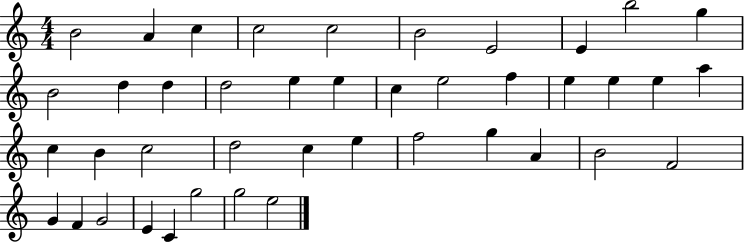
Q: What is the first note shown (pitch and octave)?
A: B4